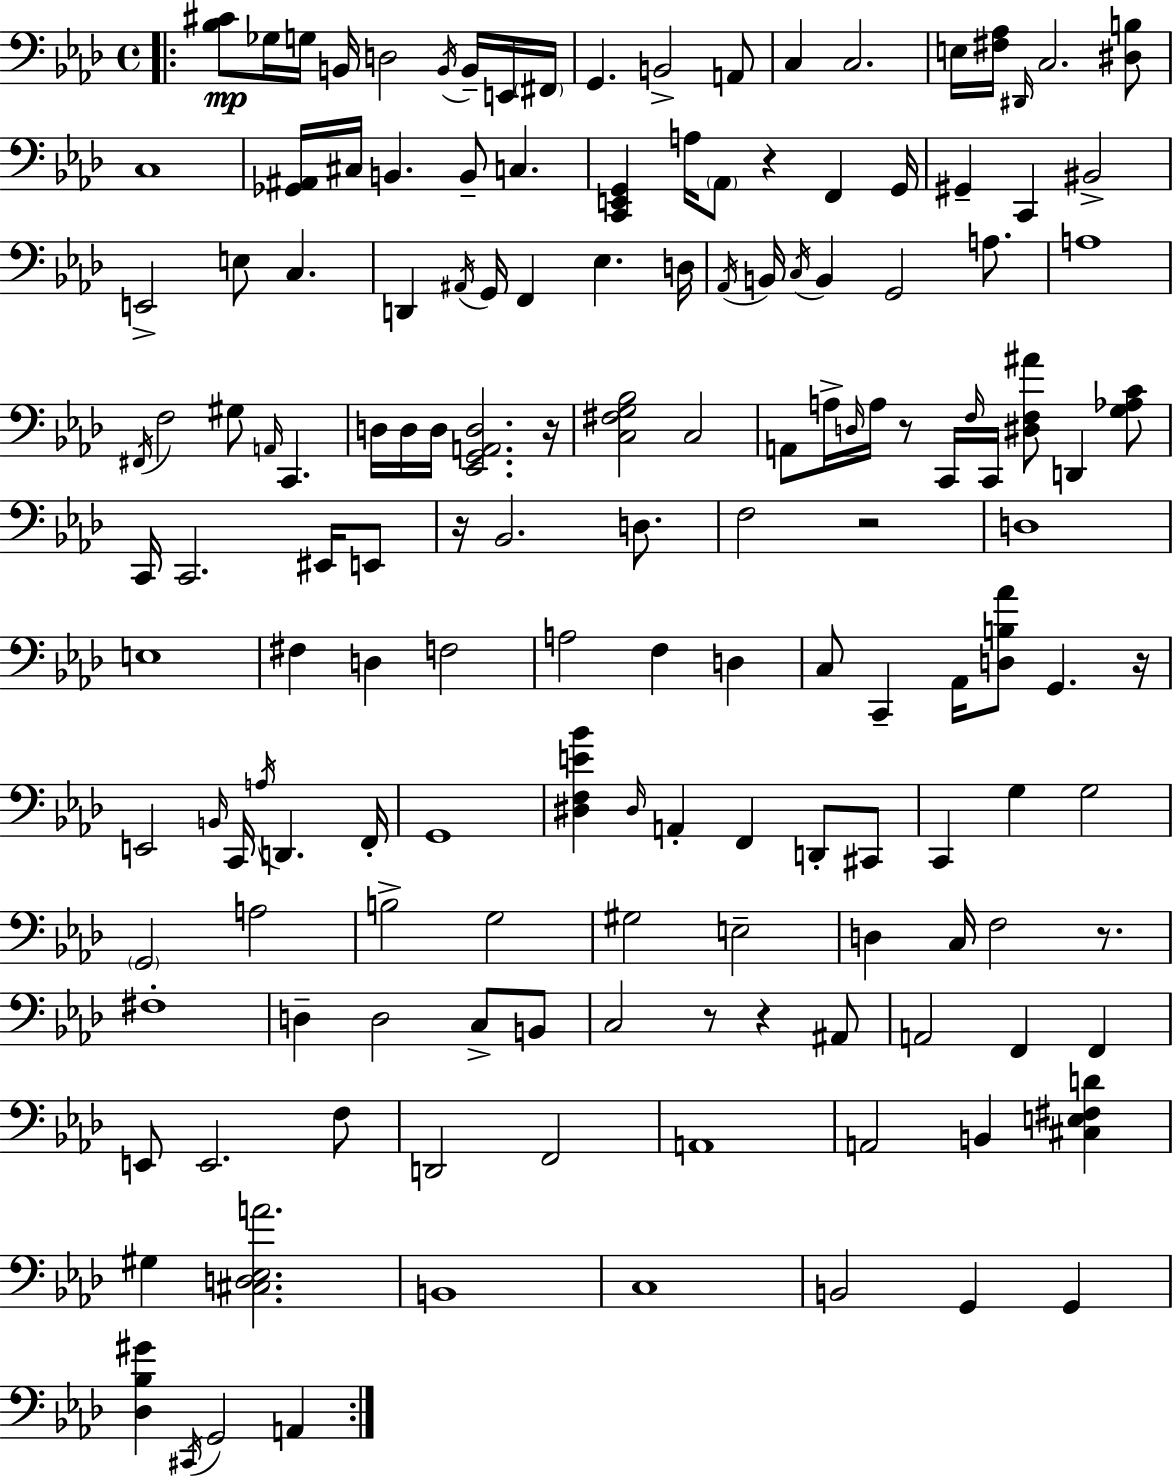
{
  \clef bass
  \time 4/4
  \defaultTimeSignature
  \key aes \major
  \repeat volta 2 { \bar ".|:" <bes cis'>8\mp ges16 g16 b,16 d2 \acciaccatura { b,16 } b,16-- e,16 \parenthesize fis,16 | g,4. b,2-> a,8 | c4 c2. | e16 <fis aes>16 \grace { dis,16 } c2. <dis b>8 | \break c1 | <ges, ais,>16 cis16 b,4. b,8-- c4. | <c, e, g,>4 a16 \parenthesize aes,8 r4 f,4 g,16 | gis,4-- c,4 bis,2-> | \break e,2-> e8 c4. | d,4 \acciaccatura { ais,16 } g,16 f,4 ees4. d16 | \acciaccatura { aes,16 } b,16 \acciaccatura { c16 } b,4 g,2 a8. | a1 | \break \acciaccatura { fis,16 } f2 gis8 \grace { a,16 } c,4. | d16 d16 d16 <ees, g, a, d>2. r16 | <c fis g bes>2 c2 | a,8 a16-> \grace { d16 } a16 r8 c,16 \grace { f16 } c,16 <dis f ais'>8 d,4 <g aes c'>8 | \break c,16 c,2. eis,16 e,8 | r16 bes,2. d8. | f2 r2 | d1 | \break e1 | fis4 d4 f2 | a2 f4 d4 | c8 c,4-- aes,16 <d b aes'>8 g,4. r16 | \break e,2 \grace { b,16 } c,16 \acciaccatura { a16 } d,4. f,16-. | g,1 | <dis f e' bes'>4 \grace { dis16 } a,4-. f,4 d,8-. cis,8 | c,4 g4 g2 | \break \parenthesize g,2 a2 | b2-> g2 | gis2 e2-- | d4 c16 f2 r8. | \break fis1-. | d4-- d2 c8-> b,8 | c2 r8 r4 ais,8 | a,2 f,4 f,4 | \break e,8 e,2. f8 | d,2 f,2 | a,1 | a,2 b,4 <cis e fis d'>4 | \break gis4 <cis d ees a'>2. | b,1 | c1 | b,2 g,4 g,4 | \break <des bes gis'>4 \acciaccatura { cis,16 } g,2 a,4 | }
}